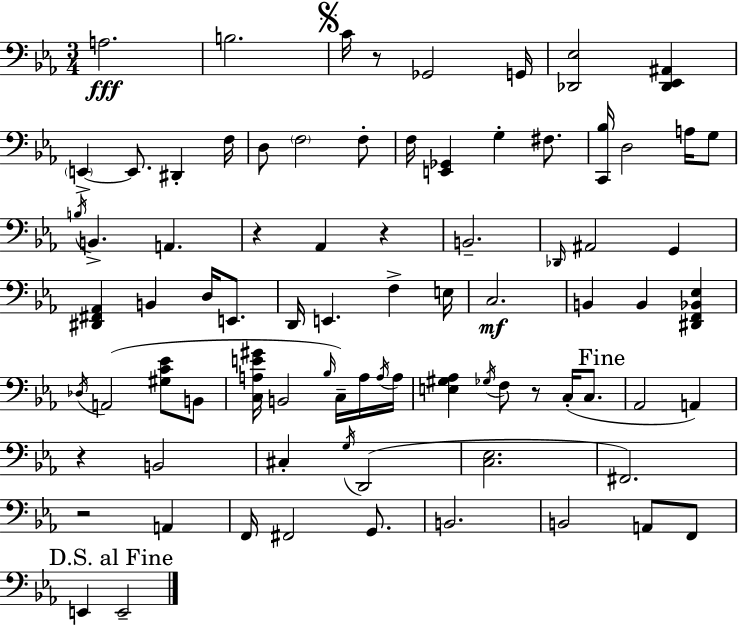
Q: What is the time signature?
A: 3/4